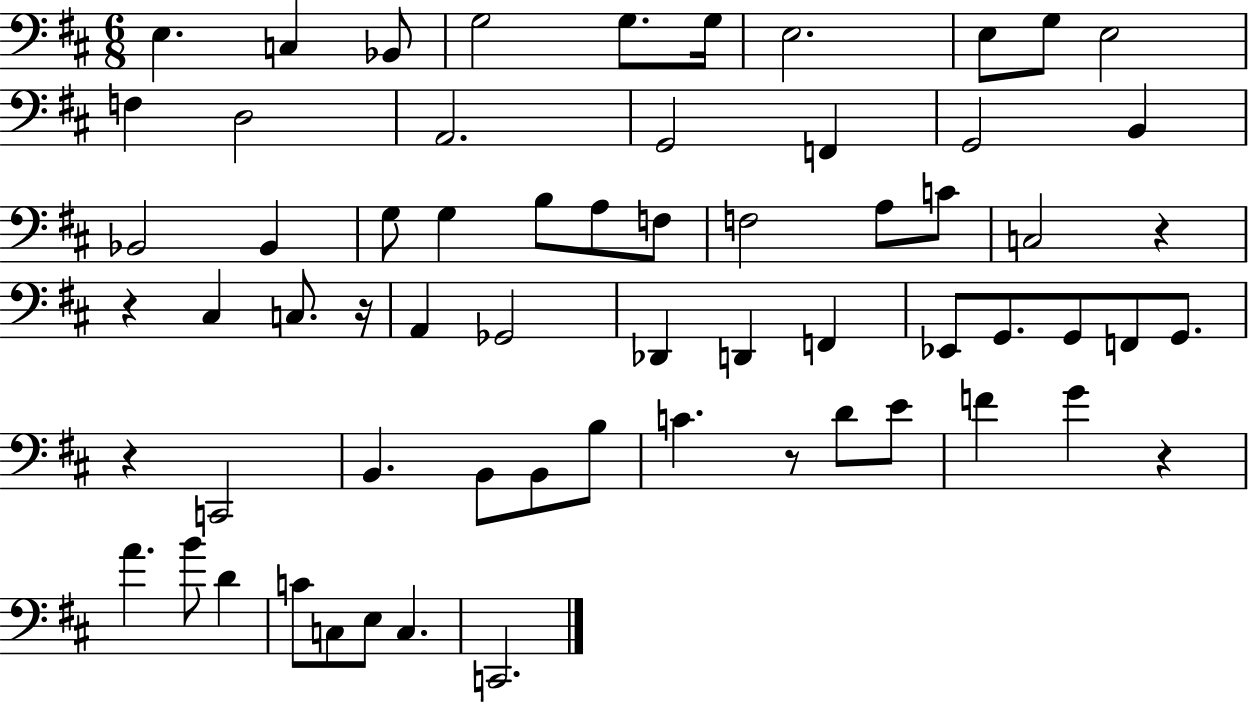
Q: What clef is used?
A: bass